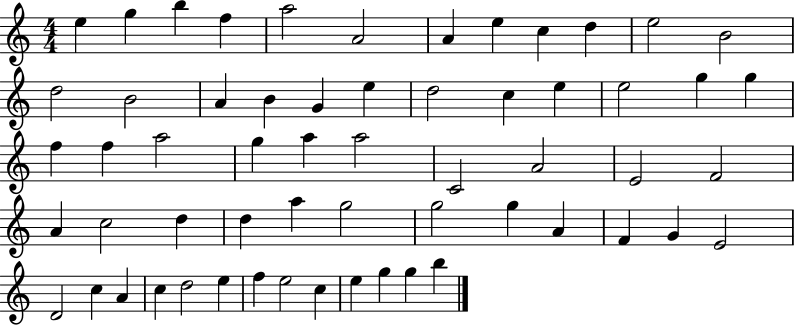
{
  \clef treble
  \numericTimeSignature
  \time 4/4
  \key c \major
  e''4 g''4 b''4 f''4 | a''2 a'2 | a'4 e''4 c''4 d''4 | e''2 b'2 | \break d''2 b'2 | a'4 b'4 g'4 e''4 | d''2 c''4 e''4 | e''2 g''4 g''4 | \break f''4 f''4 a''2 | g''4 a''4 a''2 | c'2 a'2 | e'2 f'2 | \break a'4 c''2 d''4 | d''4 a''4 g''2 | g''2 g''4 a'4 | f'4 g'4 e'2 | \break d'2 c''4 a'4 | c''4 d''2 e''4 | f''4 e''2 c''4 | e''4 g''4 g''4 b''4 | \break \bar "|."
}